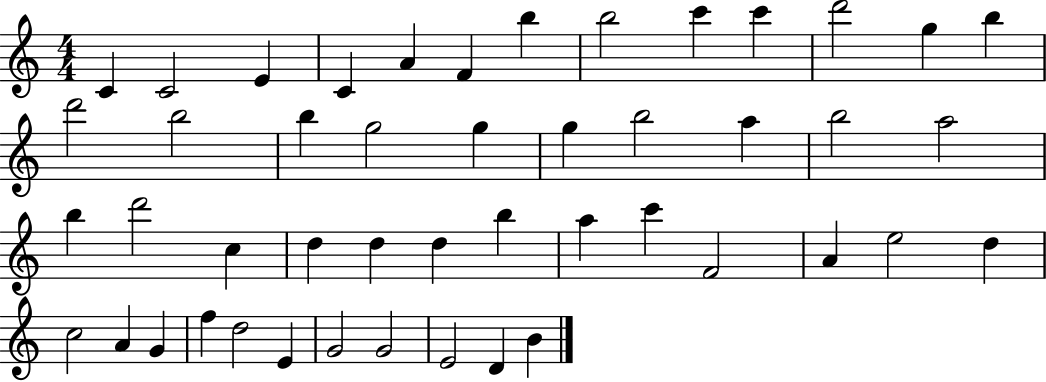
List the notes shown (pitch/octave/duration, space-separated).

C4/q C4/h E4/q C4/q A4/q F4/q B5/q B5/h C6/q C6/q D6/h G5/q B5/q D6/h B5/h B5/q G5/h G5/q G5/q B5/h A5/q B5/h A5/h B5/q D6/h C5/q D5/q D5/q D5/q B5/q A5/q C6/q F4/h A4/q E5/h D5/q C5/h A4/q G4/q F5/q D5/h E4/q G4/h G4/h E4/h D4/q B4/q